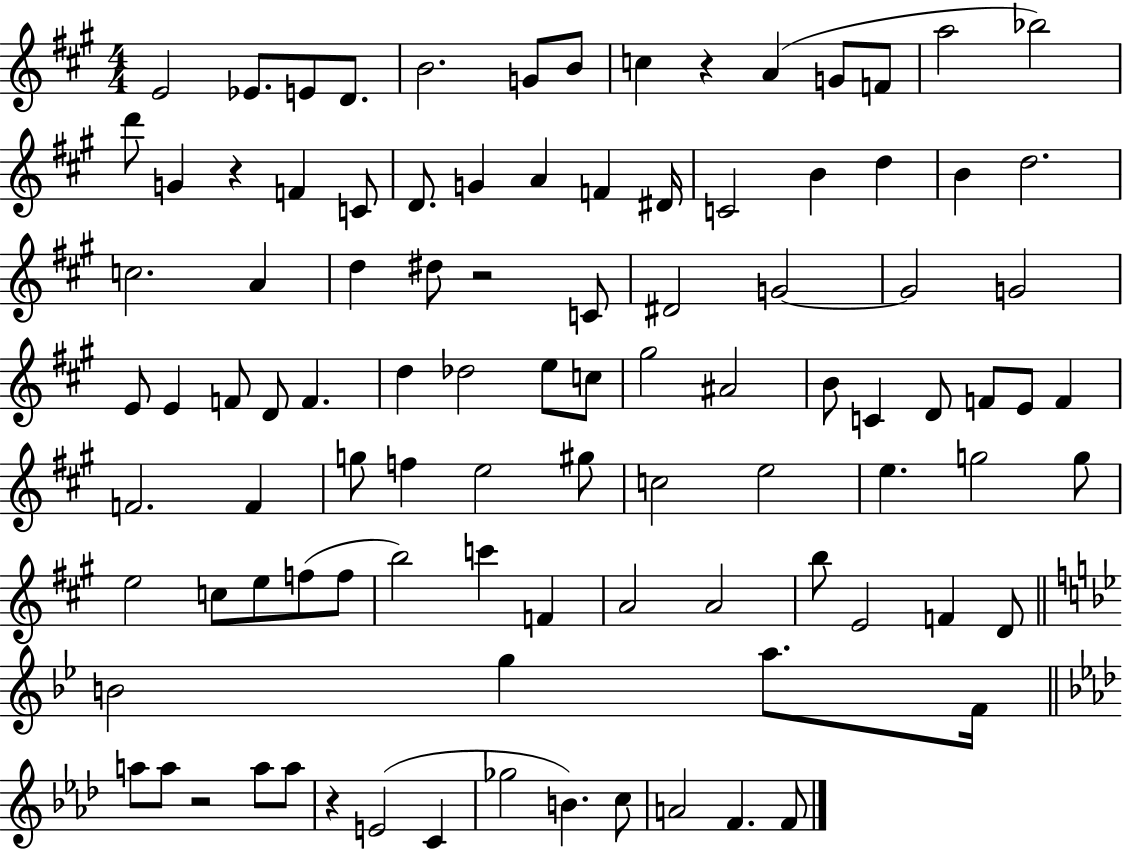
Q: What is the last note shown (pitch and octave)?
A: F4